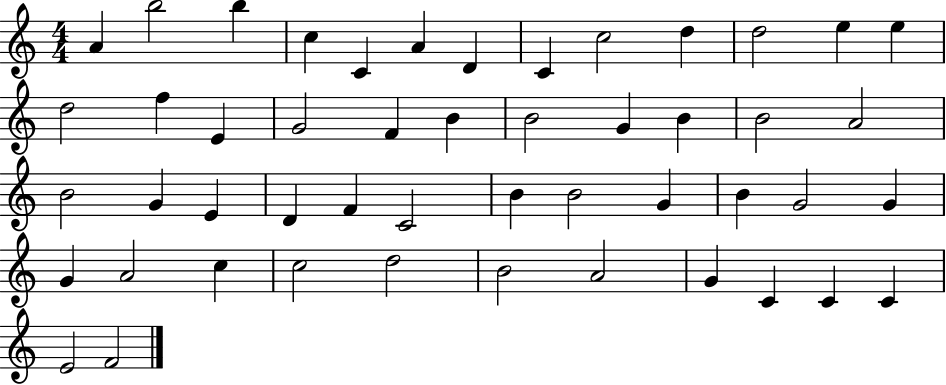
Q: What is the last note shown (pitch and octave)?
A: F4